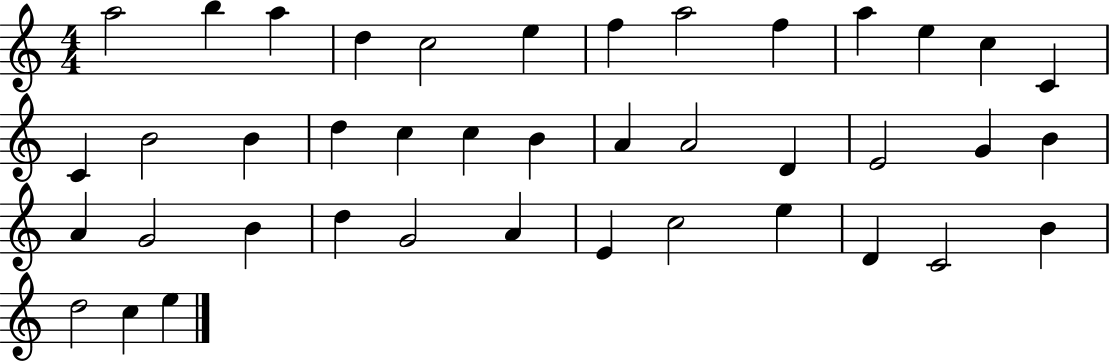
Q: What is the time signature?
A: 4/4